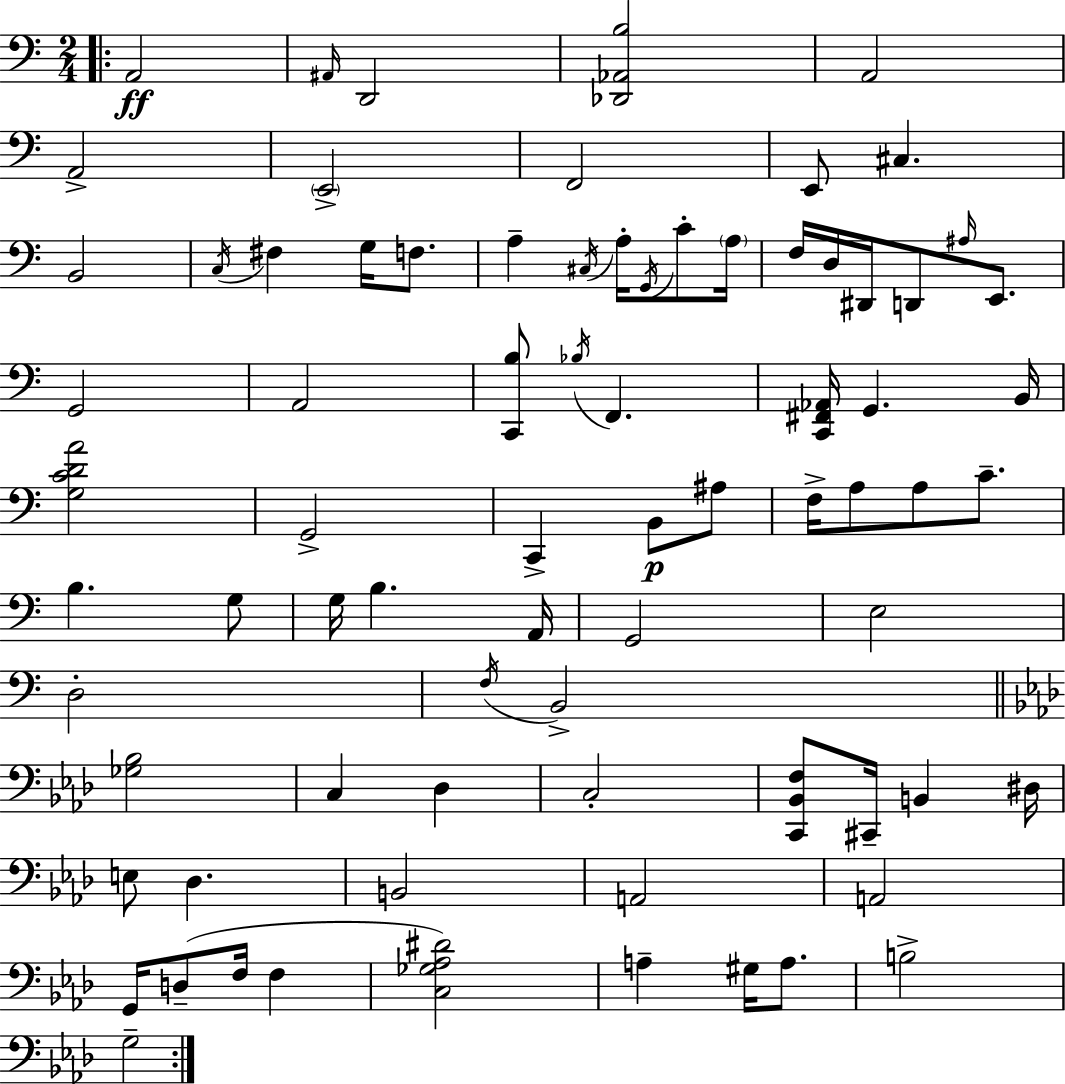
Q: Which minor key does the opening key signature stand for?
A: A minor